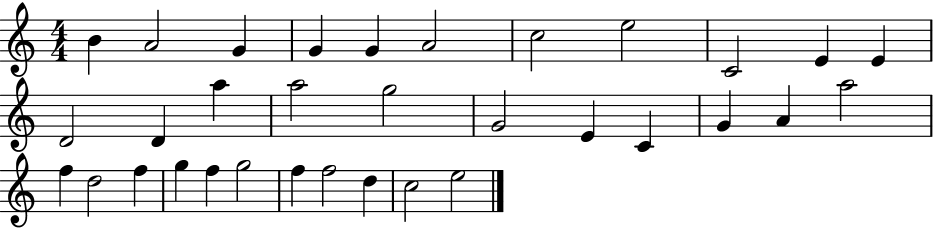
{
  \clef treble
  \numericTimeSignature
  \time 4/4
  \key c \major
  b'4 a'2 g'4 | g'4 g'4 a'2 | c''2 e''2 | c'2 e'4 e'4 | \break d'2 d'4 a''4 | a''2 g''2 | g'2 e'4 c'4 | g'4 a'4 a''2 | \break f''4 d''2 f''4 | g''4 f''4 g''2 | f''4 f''2 d''4 | c''2 e''2 | \break \bar "|."
}